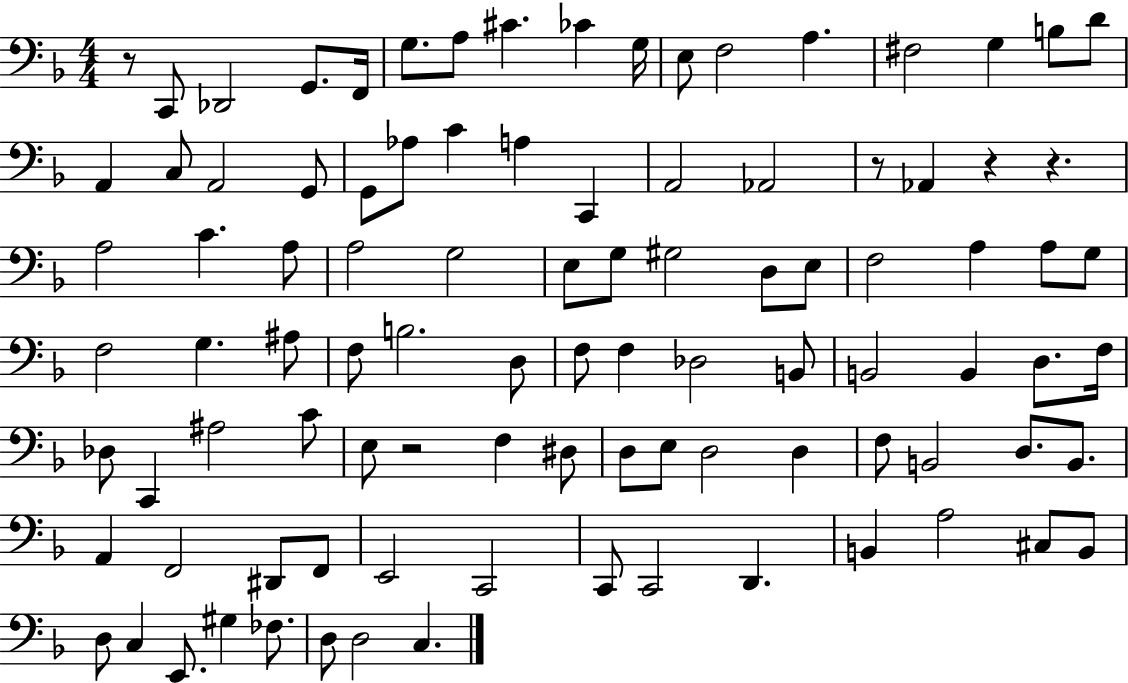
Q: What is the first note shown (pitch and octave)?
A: C2